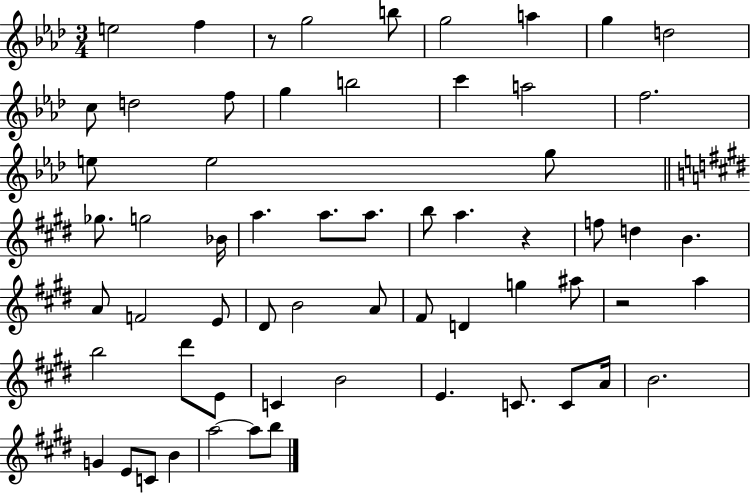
X:1
T:
M:3/4
L:1/8
K:Ab
=e4 f2 | z g4 =b | g4 =a2 | g2 =d4 |
c =d4 f | g2 =b4 | c'2 =a4 | f6 |
=e =e4 g ||
K:E
_g3/2 =g4 _B/2 | a3 a3/2 a3/2 | b a3 z2 | =f =d2 B3 |
A =F4 E | D B4 A | F =D2 =g2 ^a | z4 a2 |
b4 d' E | =C2 B4 | E3 =C3/2 =C A/2 | B6 |
=G2 E =C B2 | a4- a b |]